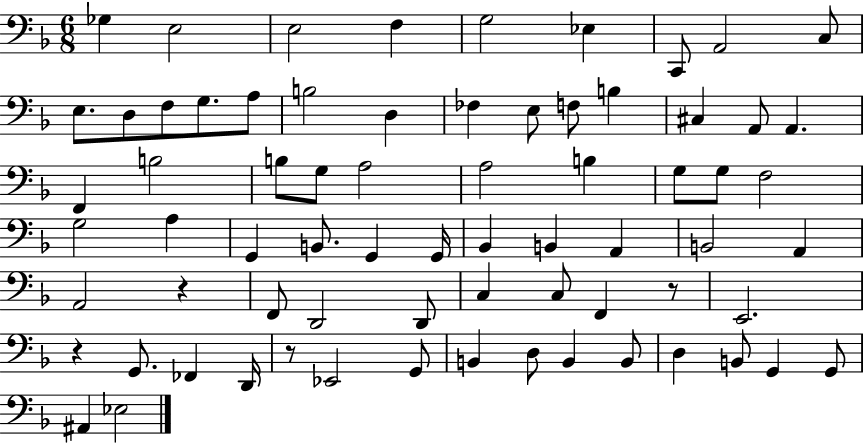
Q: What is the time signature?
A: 6/8